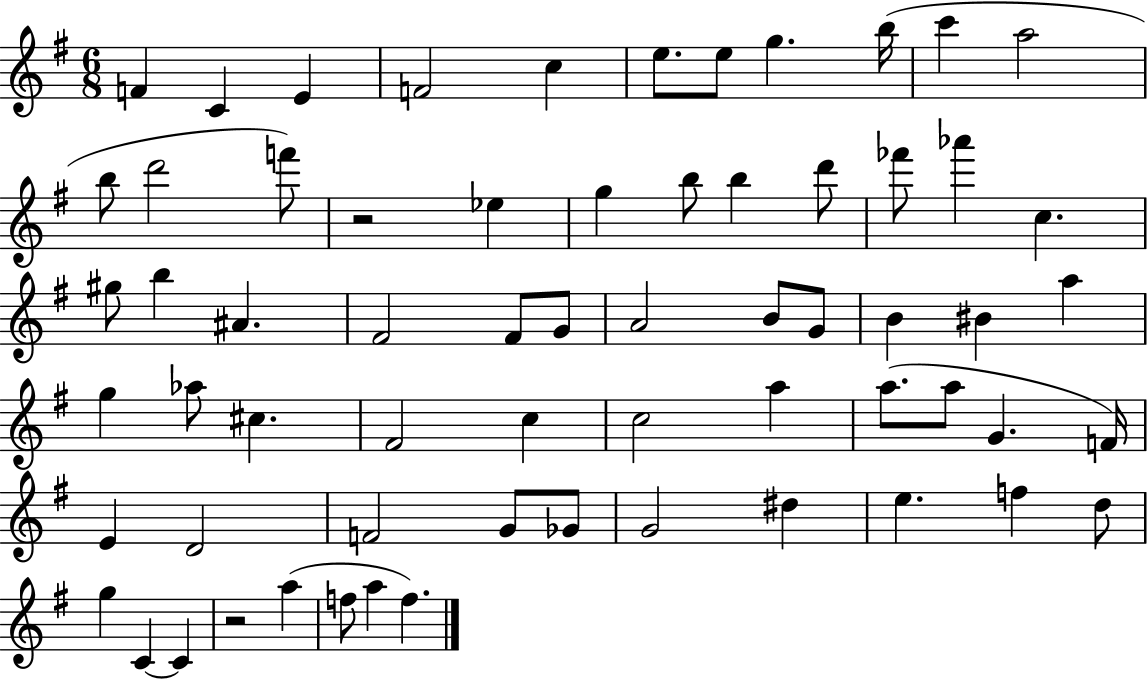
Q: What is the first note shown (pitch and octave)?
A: F4